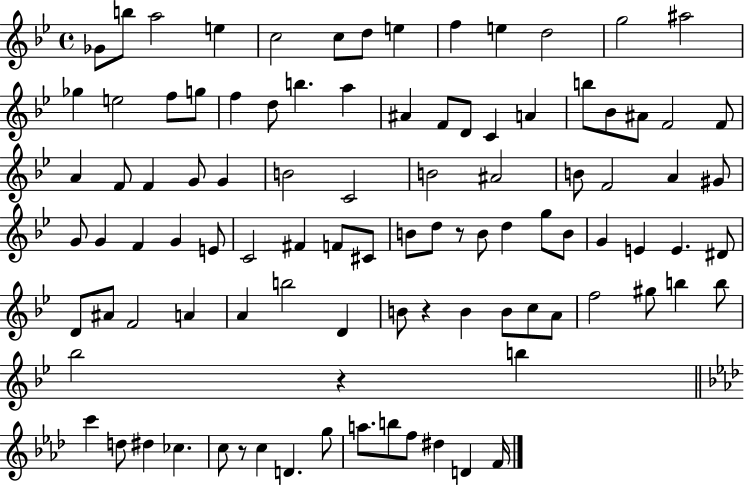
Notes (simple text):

Gb4/e B5/e A5/h E5/q C5/h C5/e D5/e E5/q F5/q E5/q D5/h G5/h A#5/h Gb5/q E5/h F5/e G5/e F5/q D5/e B5/q. A5/q A#4/q F4/e D4/e C4/q A4/q B5/e Bb4/e A#4/e F4/h F4/e A4/q F4/e F4/q G4/e G4/q B4/h C4/h B4/h A#4/h B4/e F4/h A4/q G#4/e G4/e G4/q F4/q G4/q E4/e C4/h F#4/q F4/e C#4/e B4/e D5/e R/e B4/e D5/q G5/e B4/e G4/q E4/q E4/q. D#4/e D4/e A#4/e F4/h A4/q A4/q B5/h D4/q B4/e R/q B4/q B4/e C5/e A4/e F5/h G#5/e B5/q B5/e Bb5/h R/q B5/q C6/q D5/e D#5/q Cb5/q. C5/e R/e C5/q D4/q. G5/e A5/e. B5/e F5/e D#5/q D4/q F4/s